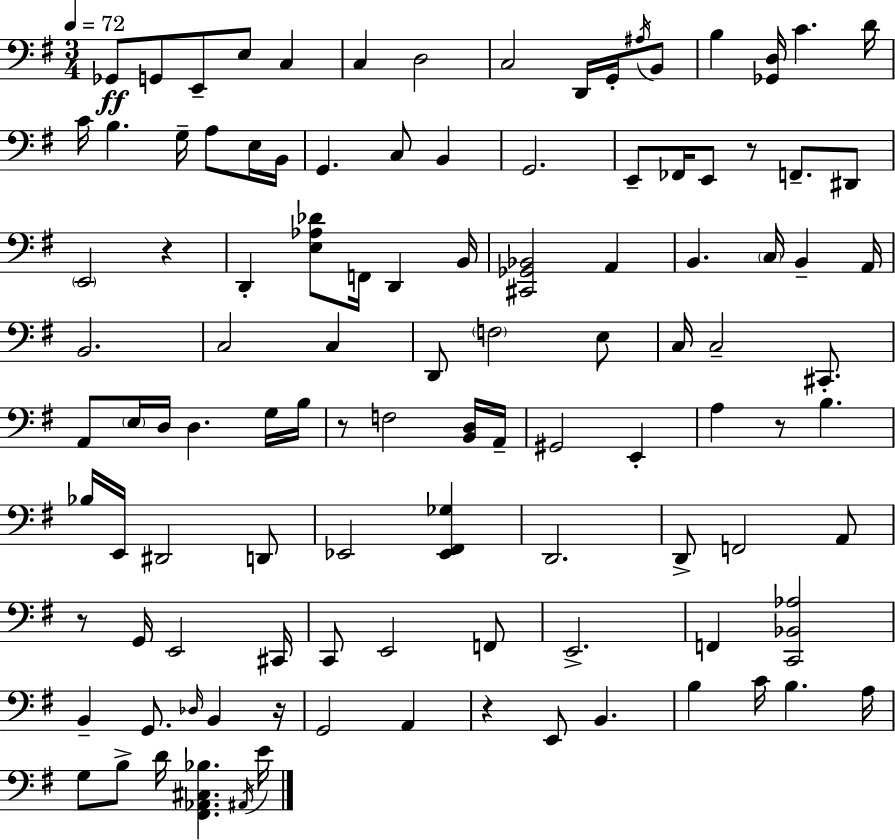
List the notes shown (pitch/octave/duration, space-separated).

Gb2/e G2/e E2/e E3/e C3/q C3/q D3/h C3/h D2/s G2/s {A#3/s} B2/e B3/q [Gb2,D3]/s C4/q. D4/s C4/s B3/q. G3/s A3/e E3/s B2/s G2/q. C3/e B2/q G2/h. E2/e Fb2/s E2/e R/e F2/e. D#2/e E2/h R/q D2/q [E3,Ab3,Db4]/e F2/s D2/q B2/s [C#2,Gb2,Bb2]/h A2/q B2/q. C3/s B2/q A2/s B2/h. C3/h C3/q D2/e F3/h E3/e C3/s C3/h C#2/e. A2/e E3/s D3/s D3/q. G3/s B3/s R/e F3/h [B2,D3]/s A2/s G#2/h E2/q A3/q R/e B3/q. Bb3/s E2/s D#2/h D2/e Eb2/h [Eb2,F#2,Gb3]/q D2/h. D2/e F2/h A2/e R/e G2/s E2/h C#2/s C2/e E2/h F2/e E2/h. F2/q [C2,Bb2,Ab3]/h B2/q G2/e. {Db3/s} B2/q R/s G2/h A2/q R/q E2/e B2/q. B3/q C4/s B3/q. A3/s G3/e B3/e D4/s [F#2,Ab2,C#3,Bb3]/q. {A#2/s} E4/s